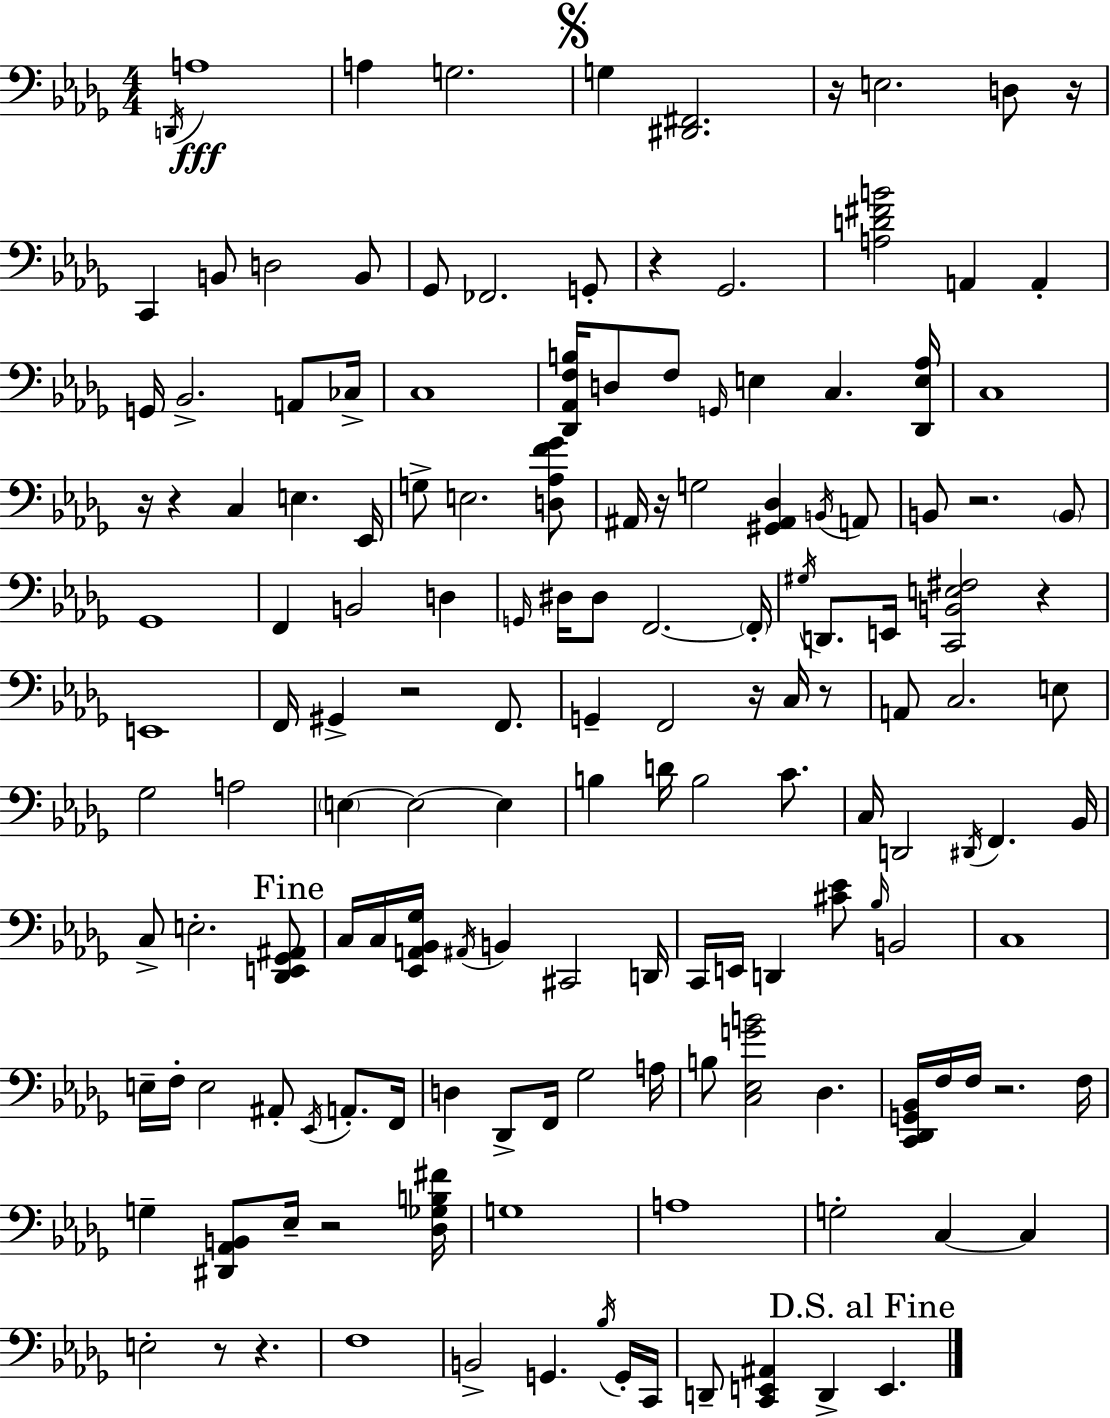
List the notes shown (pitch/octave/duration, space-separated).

{D2/s} A3/w A3/q G3/h. G3/q [D#2,F#2]/h. R/s E3/h. D3/e R/s C2/q B2/e D3/h B2/e Gb2/e Fb2/h. G2/e R/q Gb2/h. [A3,D4,F#4,B4]/h A2/q A2/q G2/s Bb2/h. A2/e Cb3/s C3/w [Db2,Ab2,F3,B3]/s D3/e F3/e {G2/s} E3/q C3/q. [Db2,E3,Ab3]/s C3/w R/s R/q C3/q E3/q. Eb2/s G3/e E3/h. [D3,Ab3,F4,Gb4]/e A#2/s R/s G3/h [G#2,A#2,Db3]/q {B2/s} A2/e B2/e R/h. B2/e Gb2/w F2/q B2/h D3/q {G2/s} D#3/s D#3/e F2/h. F2/s {G#3/s} D2/e. E2/s [C2,B2,E3,F#3]/h R/q E2/w F2/s G#2/q R/h F2/e. G2/q F2/h R/s C3/s R/e A2/e C3/h. E3/e Gb3/h A3/h E3/q E3/h E3/q B3/q D4/s B3/h C4/e. C3/s D2/h {D#2/s} F2/q. Bb2/s C3/e E3/h. [Db2,E2,Gb2,A#2]/e C3/s C3/s [Eb2,A2,Bb2,Gb3]/s {A#2/s} B2/q C#2/h D2/s C2/s E2/s D2/q [C#4,Eb4]/e {Bb3/s} B2/h C3/w E3/s F3/s E3/h A#2/e {Eb2/s} A2/e. F2/s D3/q Db2/e F2/s Gb3/h A3/s B3/e [C3,Eb3,G4,B4]/h Db3/q. [C2,Db2,G2,Bb2]/s F3/s F3/s R/h. F3/s G3/q [D#2,Ab2,B2]/e Eb3/s R/h [Db3,Gb3,B3,F#4]/s G3/w A3/w G3/h C3/q C3/q E3/h R/e R/q. F3/w B2/h G2/q. {Bb3/s} G2/s C2/s D2/e [C2,E2,A#2]/q D2/q E2/q.